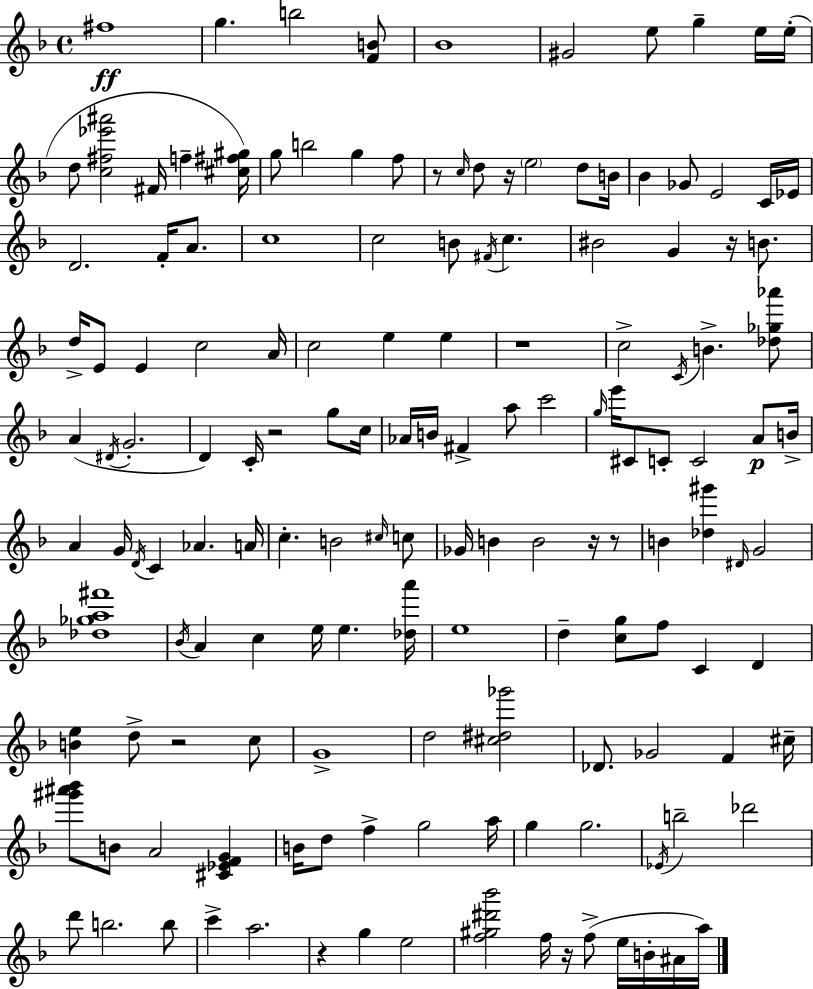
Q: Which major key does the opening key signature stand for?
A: F major